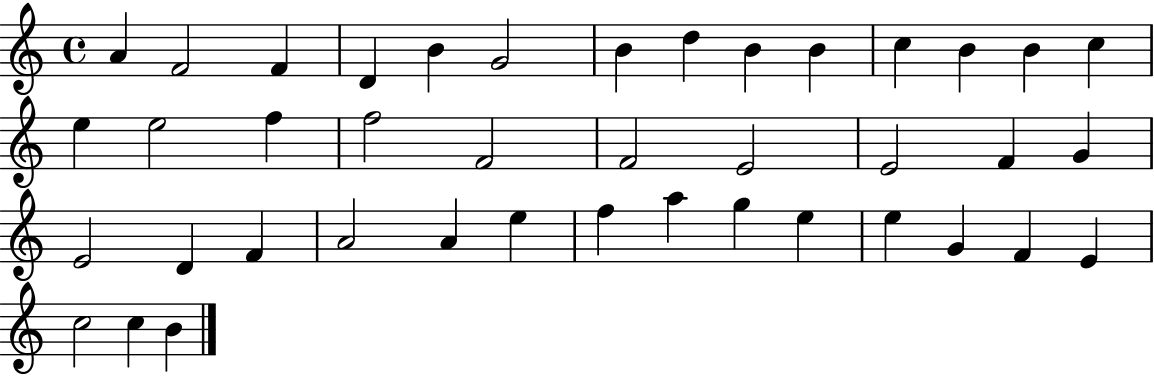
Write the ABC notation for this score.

X:1
T:
M:C
L:1/8
K:C
A2 F4 F2 | D2 B2 G4 | B2 d2 B2 B2 | c2 B2 B2 c2 |
e2 e4 f2 | f4 F4 | F4 E4 | E4 F2 G2 |
E4 D2 F2 | A4 A2 e2 | f2 a2 g2 e2 | e2 G2 F2 E2 |
c4 c2 B2 |]